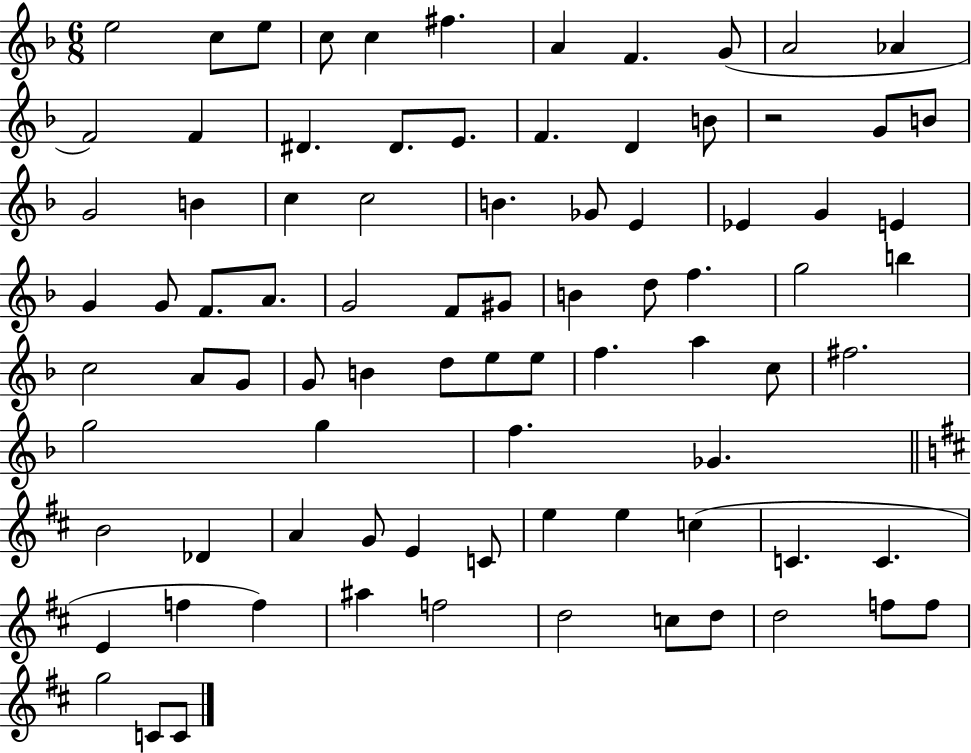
E5/h C5/e E5/e C5/e C5/q F#5/q. A4/q F4/q. G4/e A4/h Ab4/q F4/h F4/q D#4/q. D#4/e. E4/e. F4/q. D4/q B4/e R/h G4/e B4/e G4/h B4/q C5/q C5/h B4/q. Gb4/e E4/q Eb4/q G4/q E4/q G4/q G4/e F4/e. A4/e. G4/h F4/e G#4/e B4/q D5/e F5/q. G5/h B5/q C5/h A4/e G4/e G4/e B4/q D5/e E5/e E5/e F5/q. A5/q C5/e F#5/h. G5/h G5/q F5/q. Gb4/q. B4/h Db4/q A4/q G4/e E4/q C4/e E5/q E5/q C5/q C4/q. C4/q. E4/q F5/q F5/q A#5/q F5/h D5/h C5/e D5/e D5/h F5/e F5/e G5/h C4/e C4/e